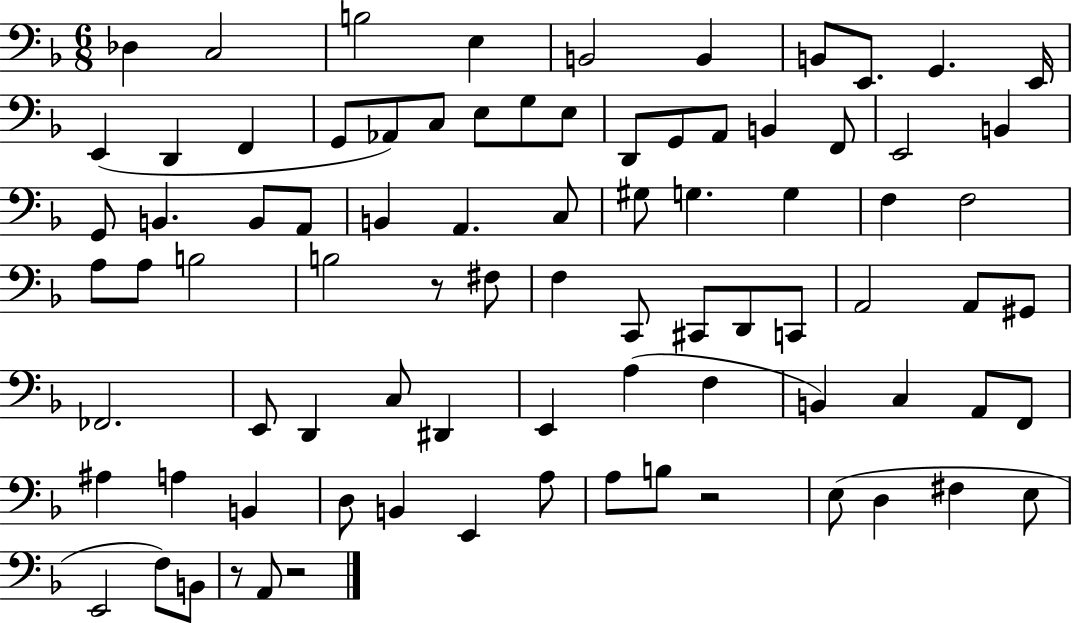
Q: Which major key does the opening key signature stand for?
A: F major